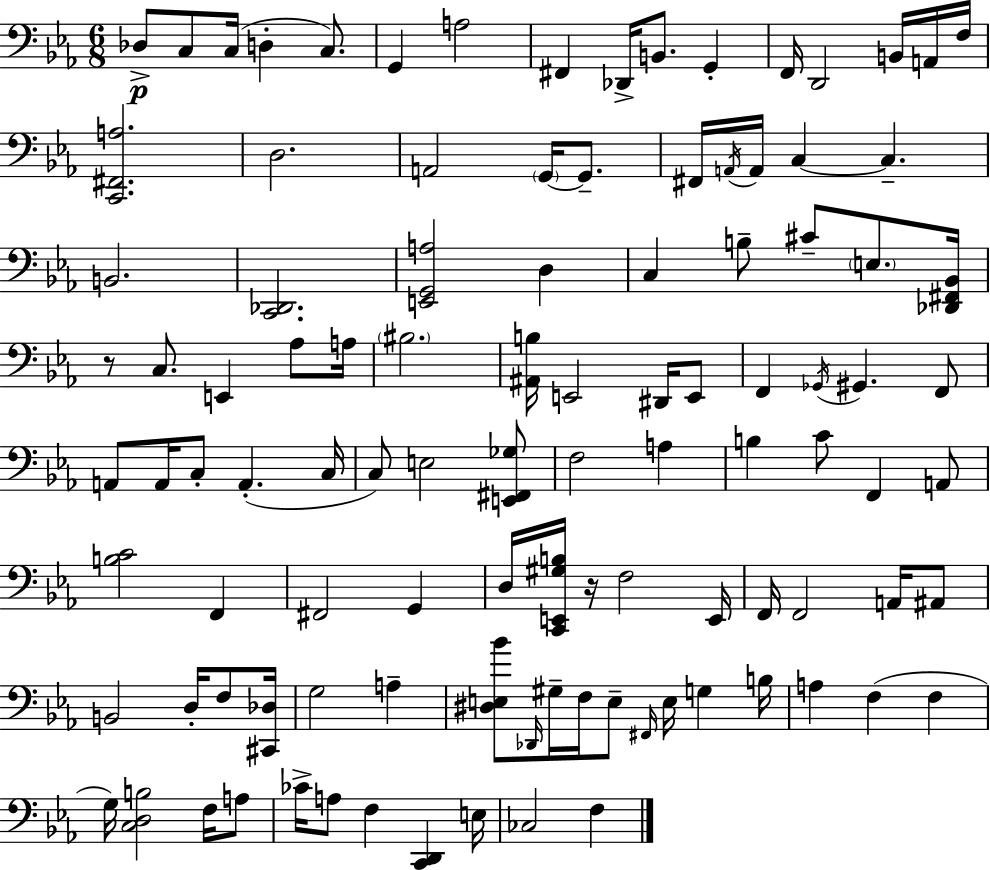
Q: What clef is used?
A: bass